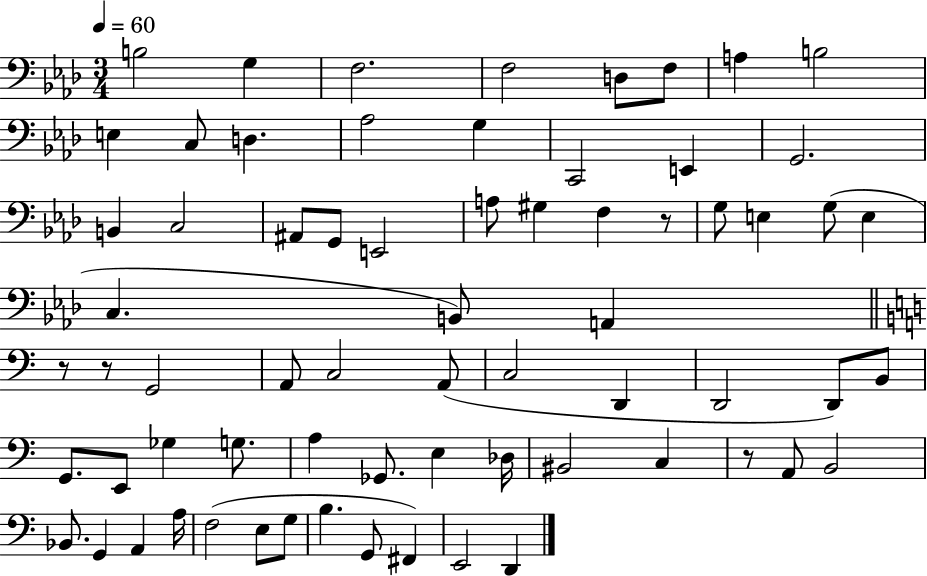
{
  \clef bass
  \numericTimeSignature
  \time 3/4
  \key aes \major
  \tempo 4 = 60
  b2 g4 | f2. | f2 d8 f8 | a4 b2 | \break e4 c8 d4. | aes2 g4 | c,2 e,4 | g,2. | \break b,4 c2 | ais,8 g,8 e,2 | a8 gis4 f4 r8 | g8 e4 g8( e4 | \break c4. b,8) a,4 | \bar "||" \break \key c \major r8 r8 g,2 | a,8 c2 a,8( | c2 d,4 | d,2 d,8) b,8 | \break g,8. e,8 ges4 g8. | a4 ges,8. e4 des16 | bis,2 c4 | r8 a,8 b,2 | \break bes,8. g,4 a,4 a16 | f2( e8 g8 | b4. g,8 fis,4) | e,2 d,4 | \break \bar "|."
}